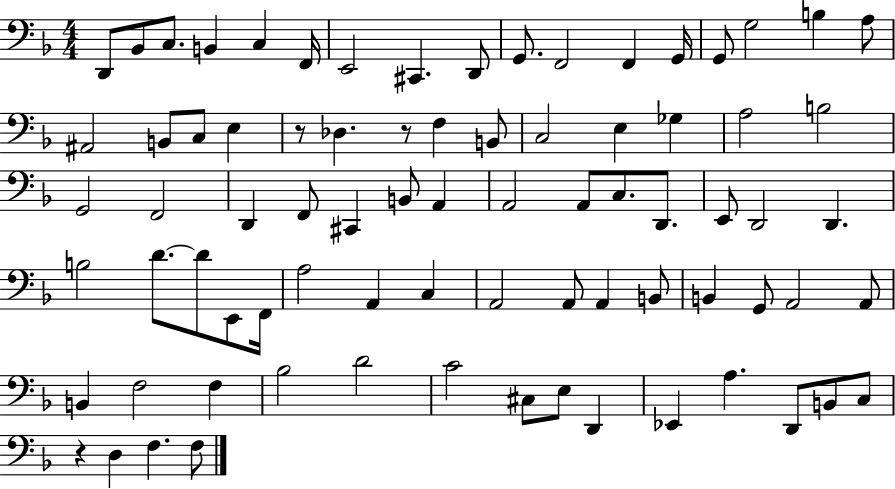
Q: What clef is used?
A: bass